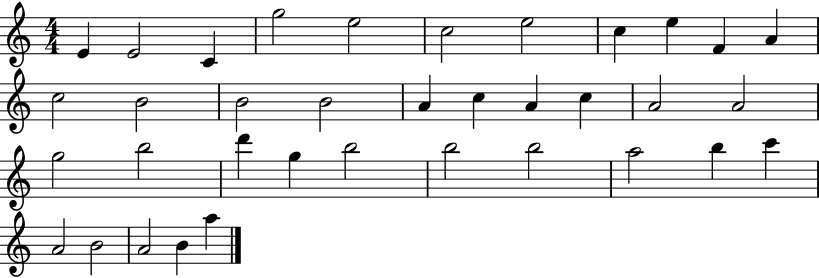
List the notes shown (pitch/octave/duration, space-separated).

E4/q E4/h C4/q G5/h E5/h C5/h E5/h C5/q E5/q F4/q A4/q C5/h B4/h B4/h B4/h A4/q C5/q A4/q C5/q A4/h A4/h G5/h B5/h D6/q G5/q B5/h B5/h B5/h A5/h B5/q C6/q A4/h B4/h A4/h B4/q A5/q